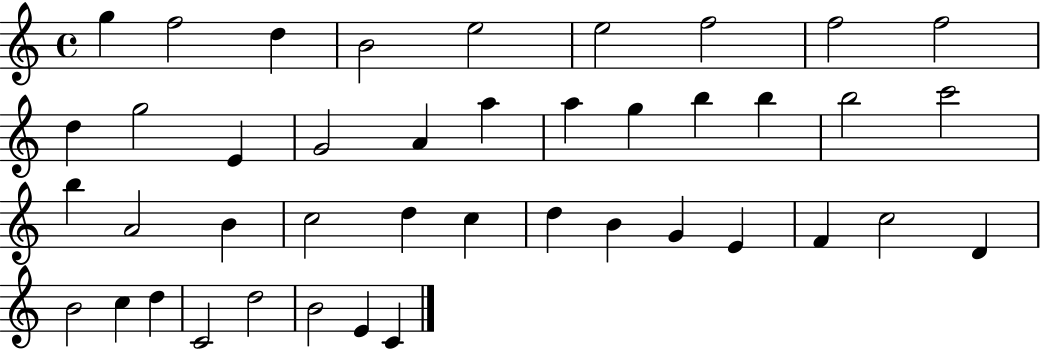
{
  \clef treble
  \time 4/4
  \defaultTimeSignature
  \key c \major
  g''4 f''2 d''4 | b'2 e''2 | e''2 f''2 | f''2 f''2 | \break d''4 g''2 e'4 | g'2 a'4 a''4 | a''4 g''4 b''4 b''4 | b''2 c'''2 | \break b''4 a'2 b'4 | c''2 d''4 c''4 | d''4 b'4 g'4 e'4 | f'4 c''2 d'4 | \break b'2 c''4 d''4 | c'2 d''2 | b'2 e'4 c'4 | \bar "|."
}